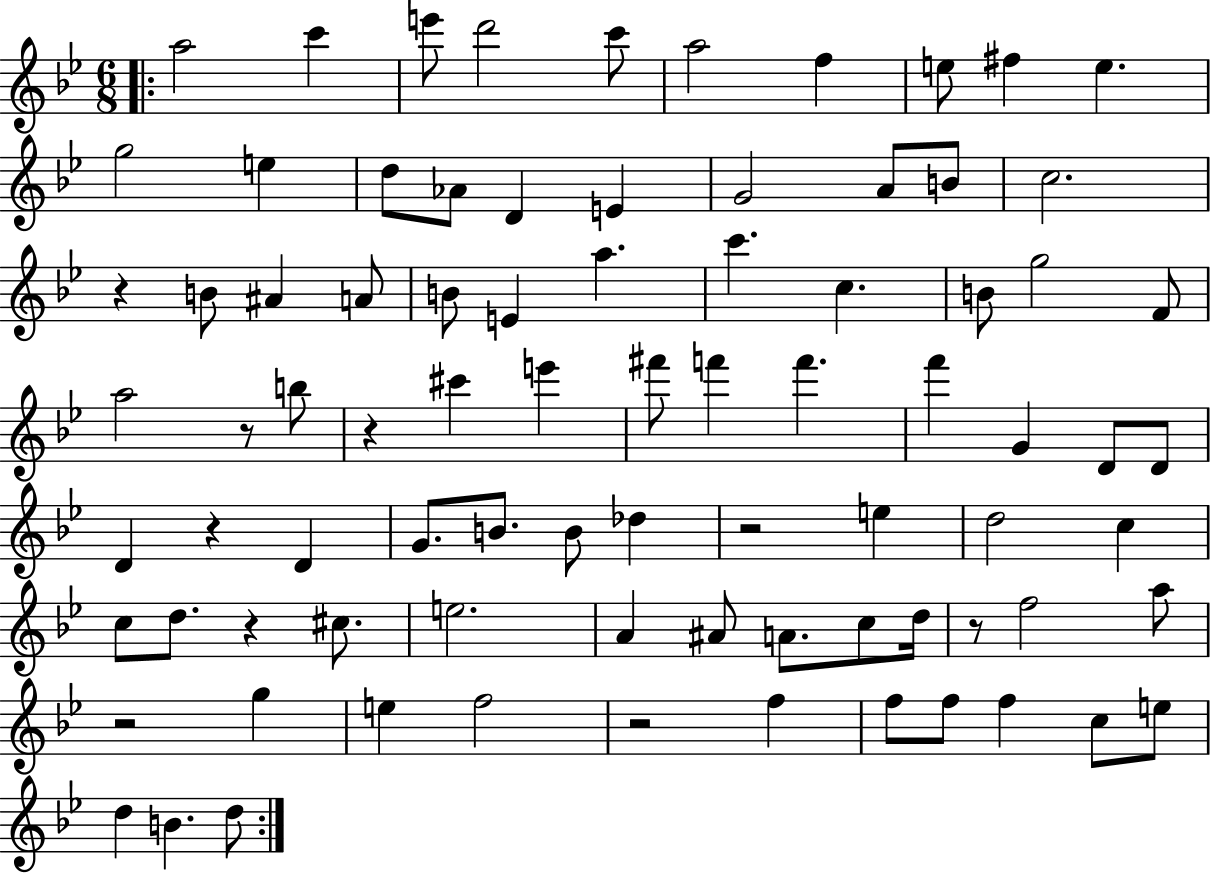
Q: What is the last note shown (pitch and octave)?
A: D5